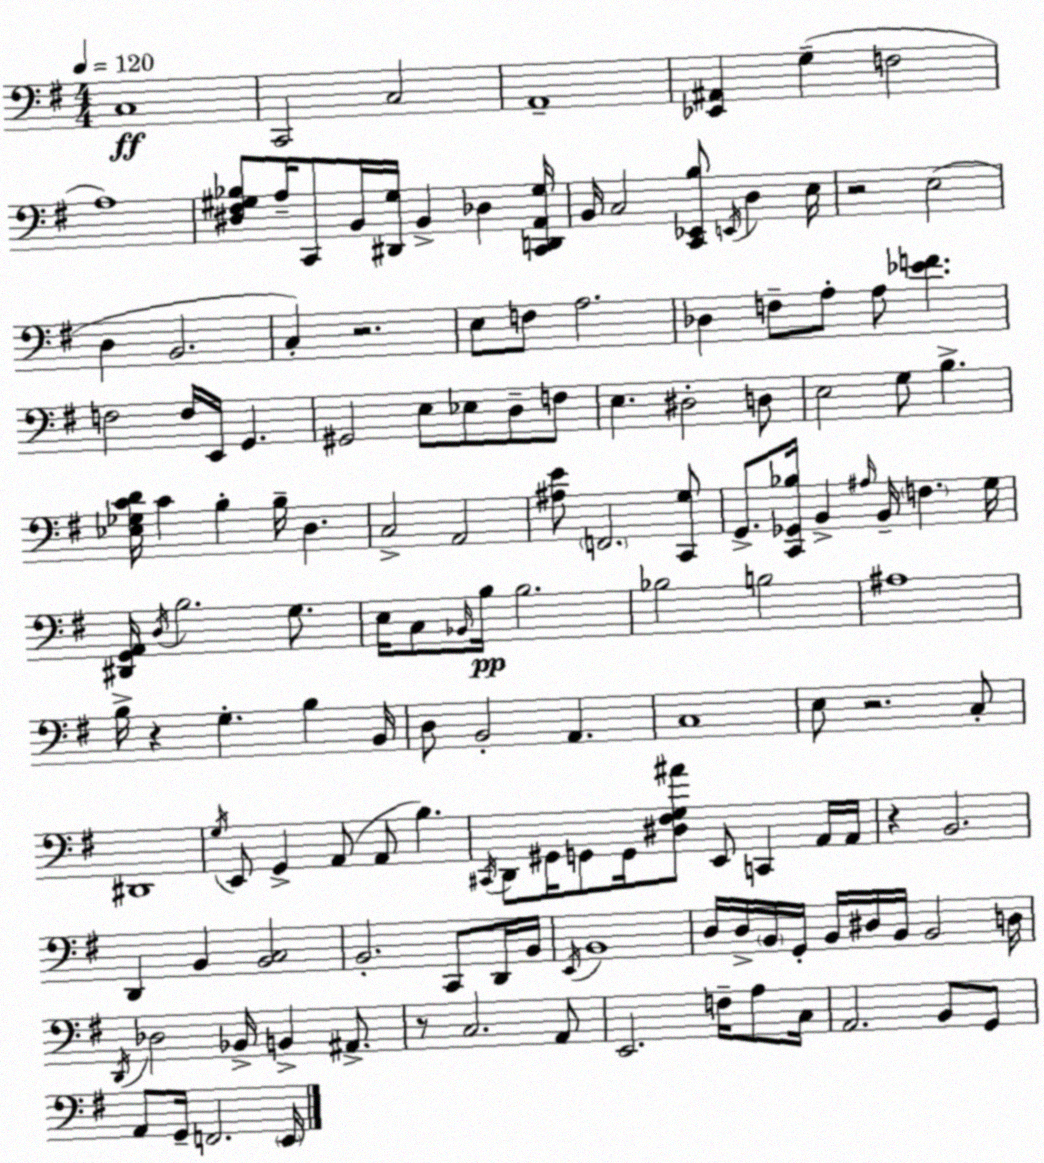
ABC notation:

X:1
T:
M:4/4
L:1/8
Q:1/4=120
K:G clef=bass
!ff!C,8 | C,,4 C,4 | !tenuto!A,,8 | [_E,,^A,,]2 (!tenuto!G,2 =F,4 |
A,8) | [^D,F,^G,_B,] !tenuto!A,/2 C,, =B,,/2 [^D,,^G,]/2 !accent!=B,,2 _D,2 [C,,=D,,A,,^G,]/2 | B,,/2 C,4 [C,,_E,,B,] {/=E,,/2} D,2 =E,/2 | z4 (E,4 |
D,2 B,,6 | .C,2) z6 | E, =F, A,6 | _D,2 !tenuto!=F, .A, A, [_E=F]3 |
=F,4 =F,/2 E,,/2 G,,3 | ^G,,4 E, _E, !tenuto!D, =F, | E,3 .^D,4 =D, | E,4 G, !accent!B,3 |
[_E,_G,CD]/2 C2 .B,2 !tenuto!B,/2 D,3 | !accent!C,4 A,,4 | [^A,E] =F,,6 [C,,G,] | !accent!G,,3/2 [C,,_G,,_B,]/2 !accent!=B,,2 {^A,/2} !tenuto!=B,,/2 =F,3 =G,/2 |
[^D,,G,,A,,]/2 {/=D,/2} B,6 G,3/2 | E,/2 C, {_B,,/2} !pp!=B,/2 =B,6 | _B,4 =B,4 | ^A,8 |
!accent!B,/2 z2 .G,3 B,2 B,,/2 | D, .B,,4 A,,3 | C,8 | E, z6 .C, |
^D,,8 | {/G,/2} E,, !accent!G,,2 (A,, A,, B,3) | {/^C,,/2} D,, ^G,,/2 =G,, =G,,/2 [^D,F,=G,^A] E,, =C,,2 =A,,/2 =A,,/2 | z2 B,,6 |
D,,2 B,,2 [B,,C,]4 | .B,,6 C,, D,,/2 B,,/2 | {/E,,/2} B,,8 | D,/2 !accent!D,/2 B,,/2 .G,,/2 B,,/2 ^D,/2 B,,/2 B,,4 =D,/2 |
{/D,,/2} _D,4 !accent!_B,,/2 !accent!=B,,2 !accent!^A,,3/2 | z C,6 A,, | E,,6 !tenuto!=F,/2 A, C,/2 | A,,6 B,, G,, |
A,, !tenuto!G,,/2 =F,,6 E,,/2 |]